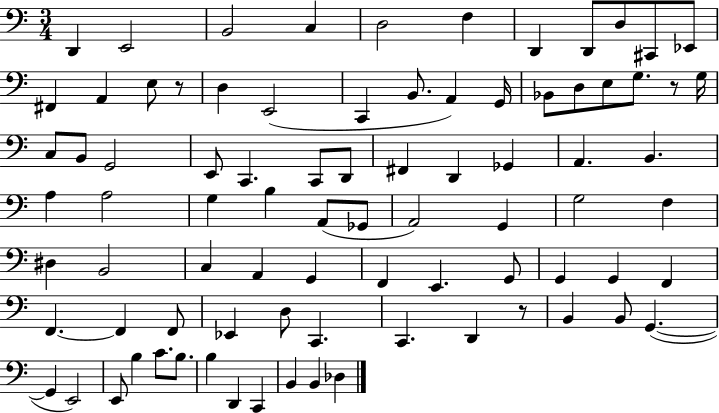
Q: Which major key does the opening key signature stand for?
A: C major